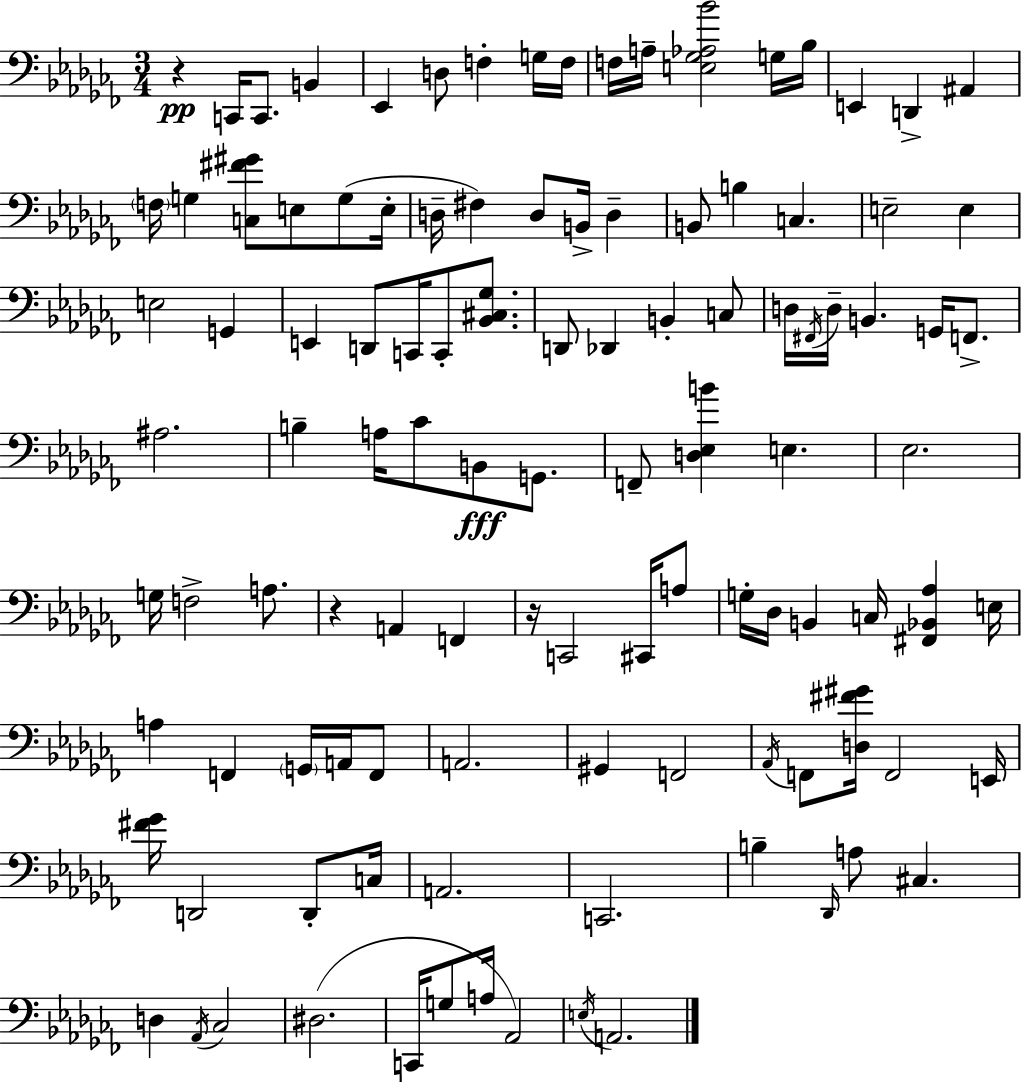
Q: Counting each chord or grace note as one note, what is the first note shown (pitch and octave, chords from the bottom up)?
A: C2